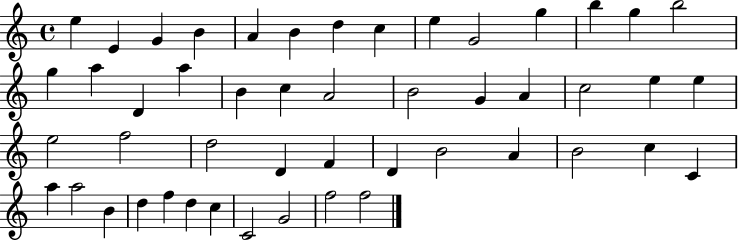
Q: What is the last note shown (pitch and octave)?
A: F5